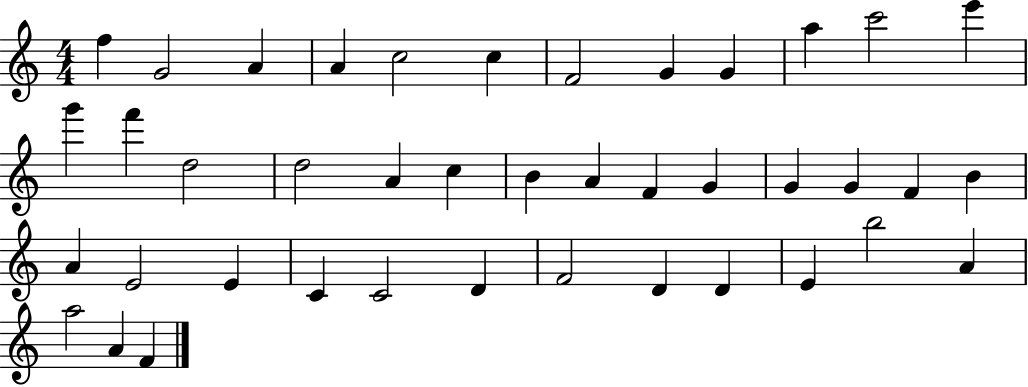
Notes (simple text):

F5/q G4/h A4/q A4/q C5/h C5/q F4/h G4/q G4/q A5/q C6/h E6/q G6/q F6/q D5/h D5/h A4/q C5/q B4/q A4/q F4/q G4/q G4/q G4/q F4/q B4/q A4/q E4/h E4/q C4/q C4/h D4/q F4/h D4/q D4/q E4/q B5/h A4/q A5/h A4/q F4/q